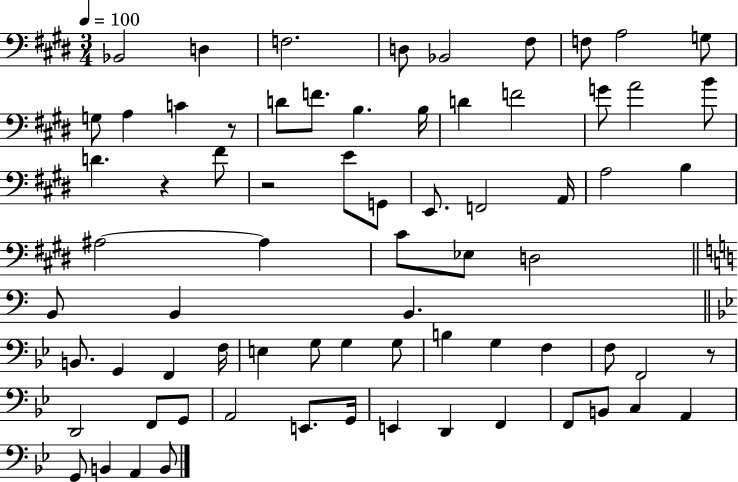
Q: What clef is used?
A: bass